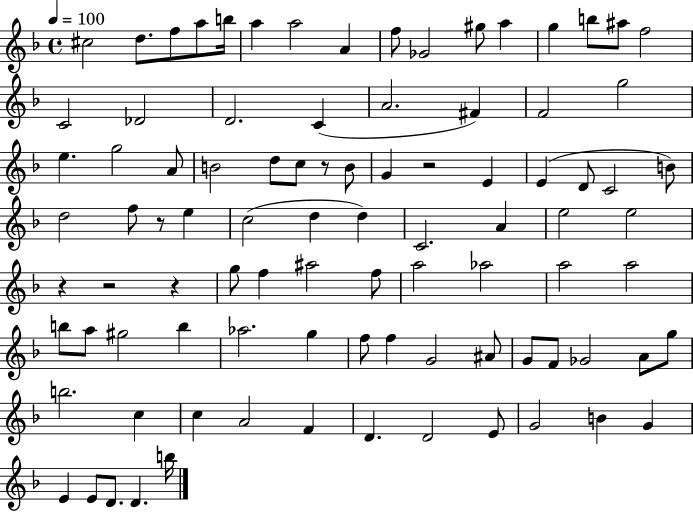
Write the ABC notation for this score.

X:1
T:
M:C
L:1/8
Q:1/4=100
K:F
^c4 d3/2 f a =b/2 | a2 a4 A2 | f _G4 ^g a2 | g2 =b ^a f4 |
C4 _D4 | D6 (C2 | A6 ^F2) | F4 g4 |
e3 g4 A | =B4 d c z =B | G2 z4 E2 | (E2 D C4 =B) |
d4 f z e2 | (c4 d2 d2) | C6 A2 | e4 e4 |
z2 z4 z2 | g f2 ^a4 f | a4 _a4 | a4 a4 |
=b a ^g4 =b2 | _a6 g2 | f f2 G4 ^A | G F _G4 A =g |
=b6 c2 | c2 A4 F2 | D3 D4 E | G4 =B2 G2 |
E2 E D3/2 D3 =b/2 |]